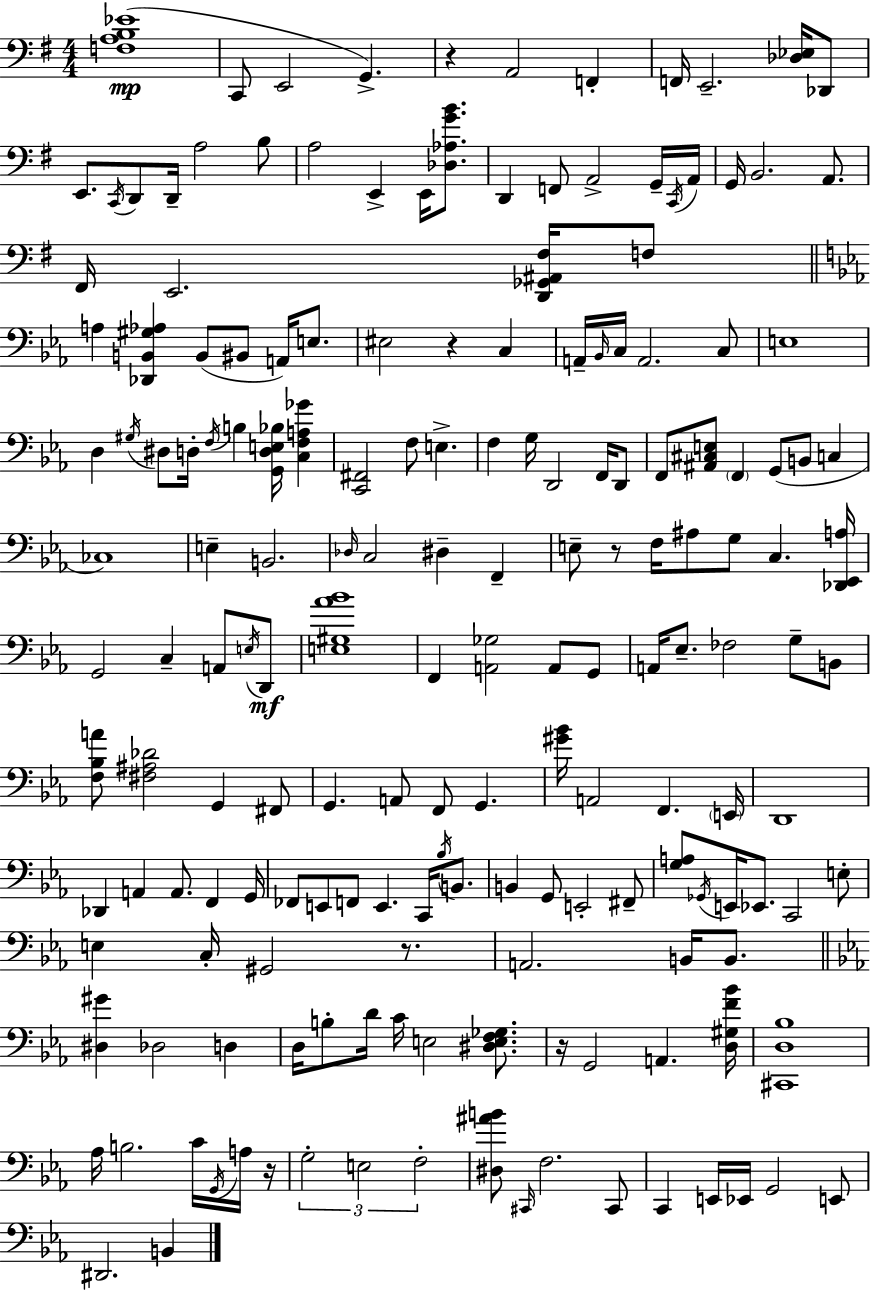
{
  \clef bass
  \numericTimeSignature
  \time 4/4
  \key g \major
  <f a b ees'>1(\mp | c,8 e,2 g,4.->) | r4 a,2 f,4-. | f,16 e,2.-- <des ees>16 des,8 | \break e,8. \acciaccatura { c,16 } d,8 d,16-- a2 b8 | a2 e,4-> e,16 <des aes g' b'>8. | d,4 f,8 a,2-> g,16-- \acciaccatura { c,16 } a,16 | g,16 b,2. a,8. | \break fis,16 e,2. <d, ges, ais, fis>16 f8 | \bar "||" \break \key ees \major a4 <des, b, gis aes>4 b,8( bis,8 a,16) e8. | eis2 r4 c4 | a,16-- \grace { bes,16 } c16 a,2. c8 | e1 | \break d4 \acciaccatura { gis16 } dis8 d16-. \acciaccatura { f16 } b4 <g, d e bes>16 <c f a ges'>4 | <c, fis,>2 f8 e4.-> | f4 g16 d,2 f,16 d,8 | f,8 <ais, cis e>8 \parenthesize f,4 g,8( b,8 c4 | \break ces1) | e4-- b,2. | \grace { des16 } c2 dis4-- f,4-- | e8-- r8 f16 ais8 g8 c4. <des, ees, a>16 | \break g,2 c4-- a,8 \acciaccatura { e16 }\mf d,8 | <e gis aes' bes'>1 | f,4 <a, ges>2 a,8 g,8 | a,16 ees8.-- fes2 g8-- b,8 | \break <f bes a'>8 <fis ais des'>2 g,4 fis,8 | g,4. a,8 f,8 g,4. | <gis' bes'>16 a,2 f,4. \parenthesize e,16 | d,1 | \break des,4 a,4 a,8. f,4 g,16 | fes,8 e,8 f,8 e,4. c,16 \acciaccatura { bes16 } b,8. | b,4 g,8 e,2-. fis,8-- | <g a>8 \acciaccatura { ges,16 } e,16 ees,8. c,2 e8-. | \break e4 c16-. gis,2 r8. | a,2. b,16 b,8. | \bar "||" \break \key ees \major <dis gis'>4 des2 d4 | d16 b8-. d'16 c'16 e2 <dis e f ges>8. | r16 g,2 a,4. <d gis f' bes'>16 | <cis, d bes>1 | \break aes16 b2. c'16 \acciaccatura { g,16 } a16 r16 | \tuplet 3/2 { g2-. e2 f2-. } | <dis ais' b'>8 \grace { cis,16 } f2. cis,8 | c,4 e,16 ees,16 g,2 e,8 | \break dis,2. b,4 | \bar "|."
}